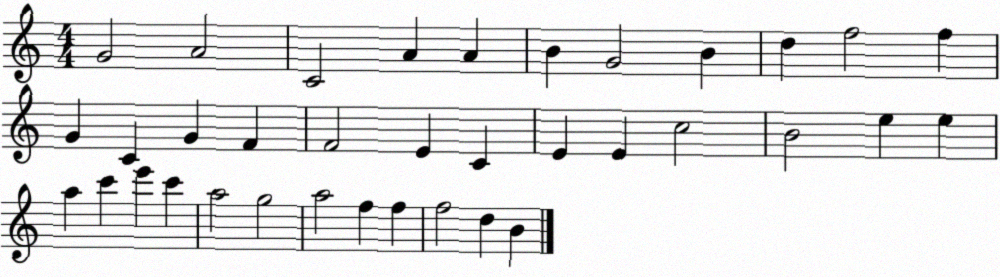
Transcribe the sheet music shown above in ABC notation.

X:1
T:
M:4/4
L:1/8
K:C
G4 A4 | C4 A2 A2 | B2 G4 B2 | d2 f4 f2 |
G2 C2 G2 F2 | F4 E2 C2 | E2 E2 c4 | B4 e2 e2 |
a2 c'2 e'2 c'2 | a4 g4 | a4 f2 f2 | f4 d2 B2 |]